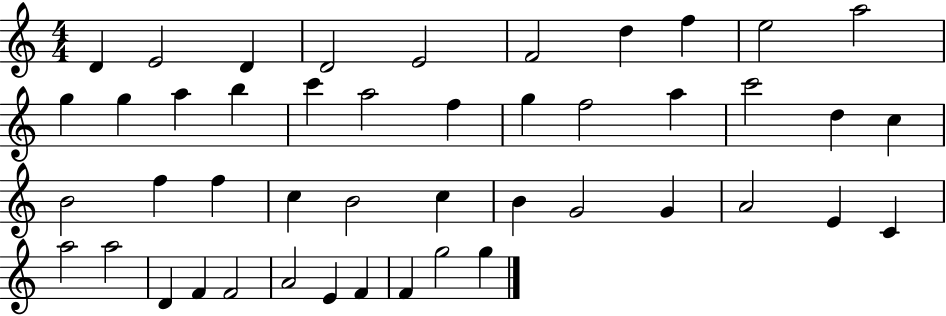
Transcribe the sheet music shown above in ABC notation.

X:1
T:
M:4/4
L:1/8
K:C
D2 E4 D2 | D4 E4 | F4 d2 f2 | e4 a4 |
g2 g2 a2 b2 | c'2 a4 f2 | g2 f4 a2 | c'4 d2 c2 |
B4 f2 f2 | c2 B4 c2 | B2 G4 G2 | A4 E2 C2 |
a4 a4 | D2 F2 F4 | A4 E2 F2 | F2 g4 g2 |]